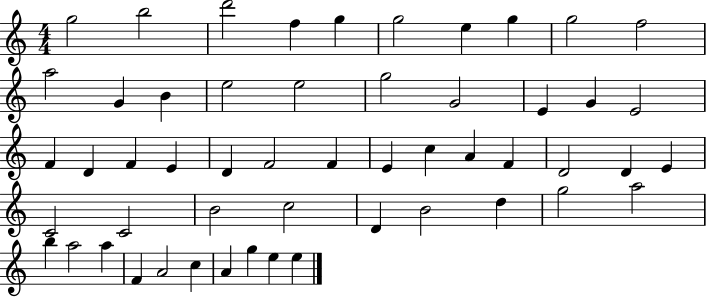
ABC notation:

X:1
T:
M:4/4
L:1/8
K:C
g4 b4 | d'4 f2 g2 | g4 e2 g2 | g4 f4 |
a4 G2 B2 | e4 e4 | g4 G4 | E2 G2 E4 |
F2 D2 F2 E2 | D2 F4 F2 | E2 c2 A2 F2 | D4 D2 E2 |
C4 C4 | B4 c4 | D2 B4 d2 | g4 a4 |
b2 a4 a2 | F2 A4 c2 | A2 g2 e2 e2 |]